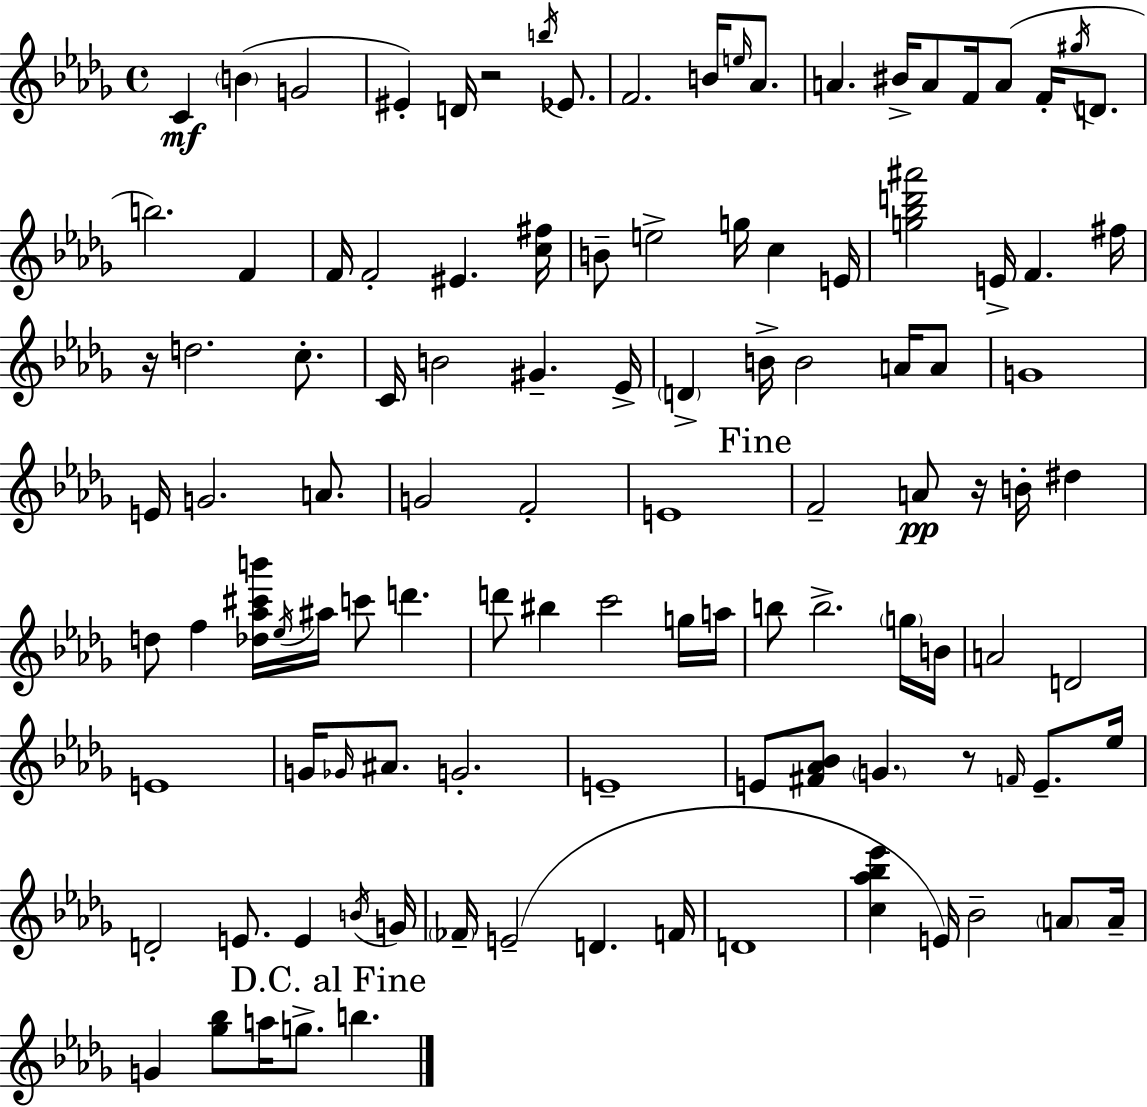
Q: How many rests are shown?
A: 4